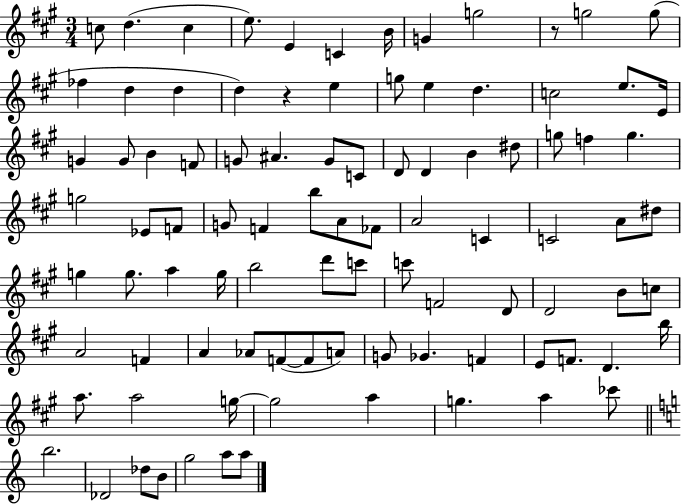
C5/e D5/q. C5/q E5/e. E4/q C4/q B4/s G4/q G5/h R/e G5/h G5/e Fb5/q D5/q D5/q D5/q R/q E5/q G5/e E5/q D5/q. C5/h E5/e. E4/s G4/q G4/e B4/q F4/e G4/e A#4/q. G4/e C4/e D4/e D4/q B4/q D#5/e G5/e F5/q G5/q. G5/h Eb4/e F4/e G4/e F4/q B5/e A4/e Fb4/e A4/h C4/q C4/h A4/e D#5/e G5/q G5/e. A5/q G5/s B5/h D6/e C6/e C6/e F4/h D4/e D4/h B4/e C5/e A4/h F4/q A4/q Ab4/e F4/e F4/e A4/e G4/e Gb4/q. F4/q E4/e F4/e. D4/q. B5/s A5/e. A5/h G5/s G5/h A5/q G5/q. A5/q Cb6/e B5/h. Db4/h Db5/e B4/e G5/h A5/e A5/e